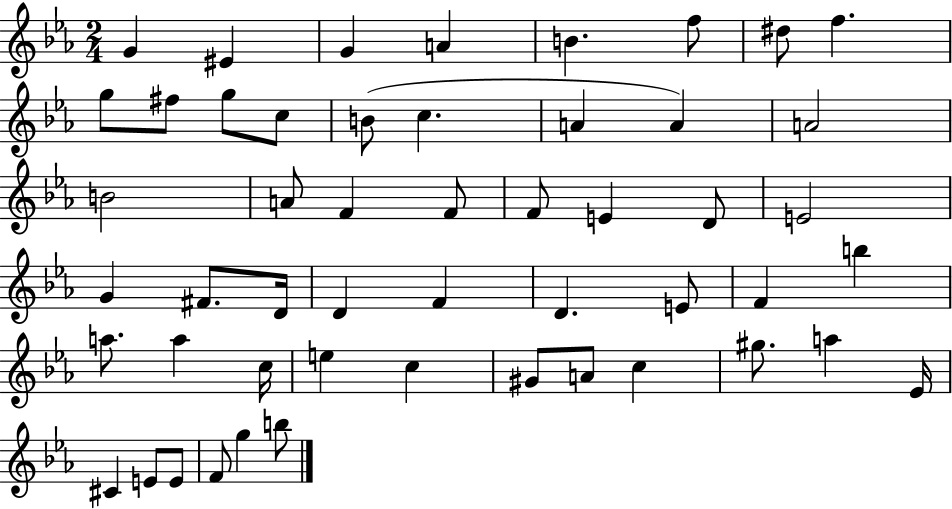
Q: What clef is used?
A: treble